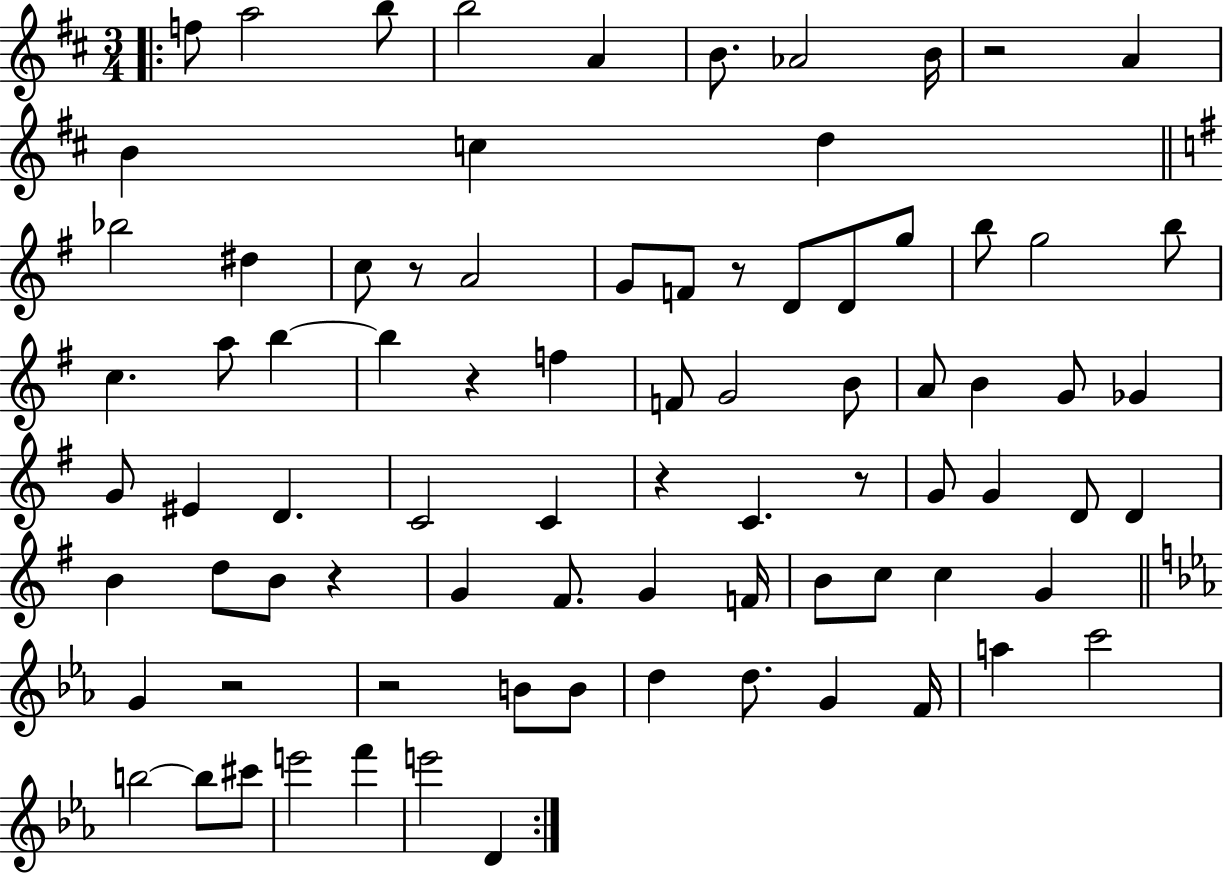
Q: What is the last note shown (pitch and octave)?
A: D4